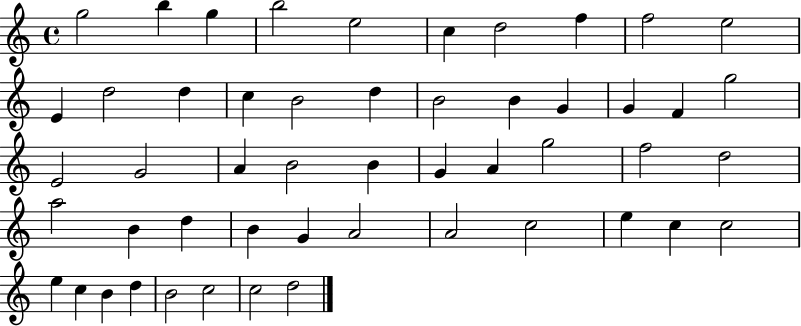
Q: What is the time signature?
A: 4/4